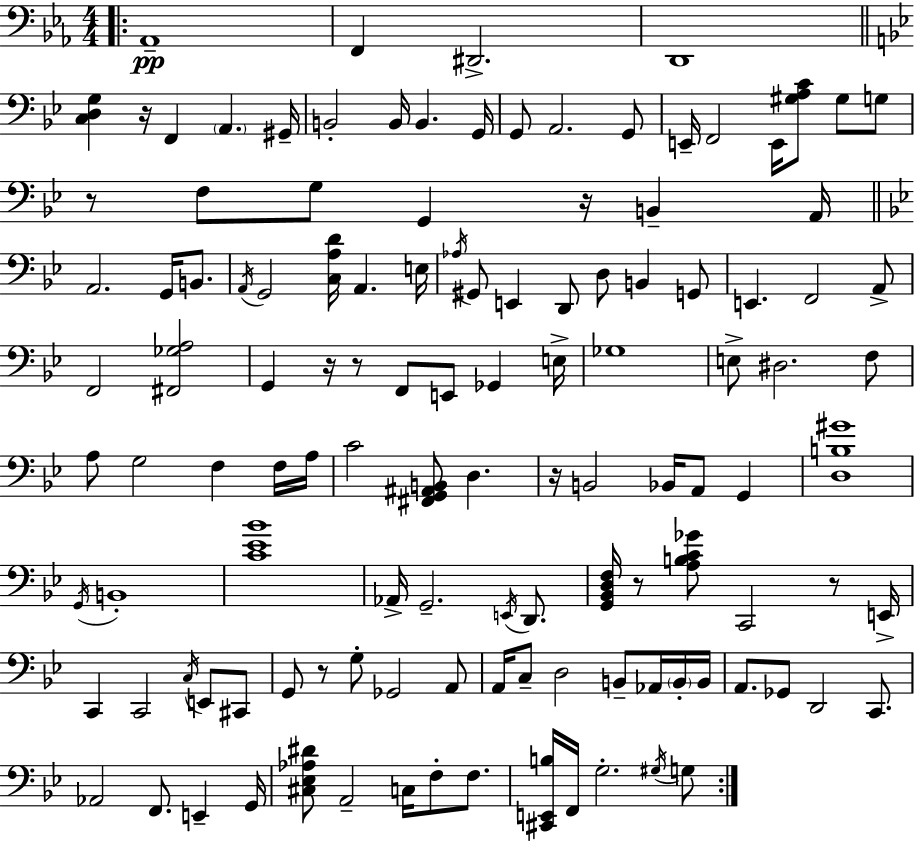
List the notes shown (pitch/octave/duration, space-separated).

Ab2/w F2/q D#2/h. D2/w [C3,D3,G3]/q R/s F2/q A2/q. G#2/s B2/h B2/s B2/q. G2/s G2/e A2/h. G2/e E2/s F2/h E2/s [G#3,A3,C4]/e G#3/e G3/e R/e F3/e G3/e G2/q R/s B2/q A2/s A2/h. G2/s B2/e. {A2/s} G2/h [C3,A3,D4]/s A2/q. E3/s {Ab3/s} G#2/e E2/q D2/e D3/e B2/q G2/e E2/q. F2/h A2/e F2/h [F#2,Gb3,A3]/h G2/q R/s R/e F2/e E2/e Gb2/q E3/s Gb3/w E3/e D#3/h. F3/e A3/e G3/h F3/q F3/s A3/s C4/h [F#2,G2,A#2,B2]/e D3/q. R/s B2/h Bb2/s A2/e G2/q [D3,B3,G#4]/w {G2/s} B2/w [C4,Eb4,Bb4]/w Ab2/s G2/h. {E2/s} D2/e. [G2,Bb2,D3,F3]/s R/e [A3,B3,C4,Gb4]/e C2/h R/e E2/s C2/q C2/h {C3/s} E2/e C#2/e G2/e R/e G3/e Gb2/h A2/e A2/s C3/e D3/h B2/e Ab2/s B2/s B2/s A2/e. Gb2/e D2/h C2/e. Ab2/h F2/e. E2/q G2/s [C#3,Eb3,Ab3,D#4]/e A2/h C3/s F3/e F3/e. [C#2,E2,B3]/s F2/s G3/h. {G#3/s} G3/e